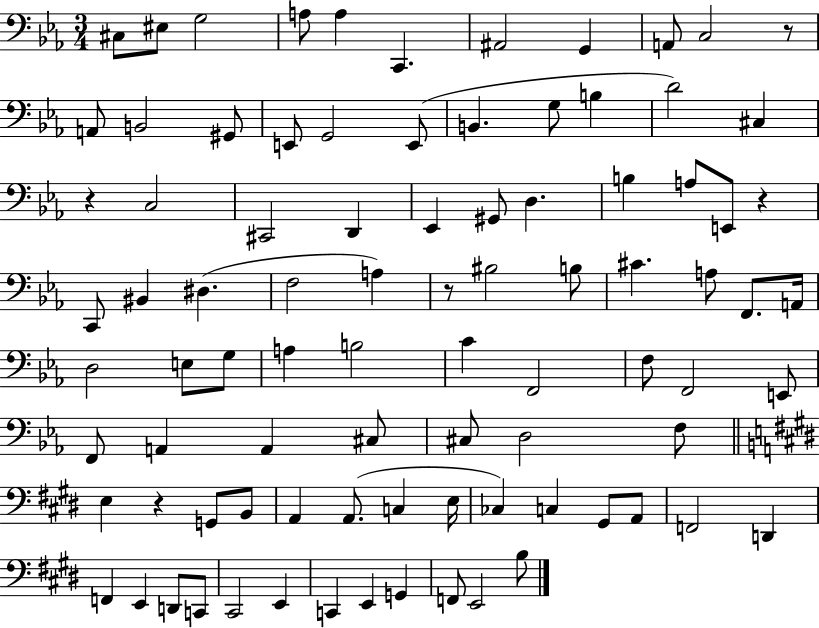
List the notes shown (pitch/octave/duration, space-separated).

C#3/e E#3/e G3/h A3/e A3/q C2/q. A#2/h G2/q A2/e C3/h R/e A2/e B2/h G#2/e E2/e G2/h E2/e B2/q. G3/e B3/q D4/h C#3/q R/q C3/h C#2/h D2/q Eb2/q G#2/e D3/q. B3/q A3/e E2/e R/q C2/e B#2/q D#3/q. F3/h A3/q R/e B#3/h B3/e C#4/q. A3/e F2/e. A2/s D3/h E3/e G3/e A3/q B3/h C4/q F2/h F3/e F2/h E2/e F2/e A2/q A2/q C#3/e C#3/e D3/h F3/e E3/q R/q G2/e B2/e A2/q A2/e. C3/q E3/s Cb3/q C3/q G#2/e A2/e F2/h D2/q F2/q E2/q D2/e C2/e C#2/h E2/q C2/q E2/q G2/q F2/e E2/h B3/e